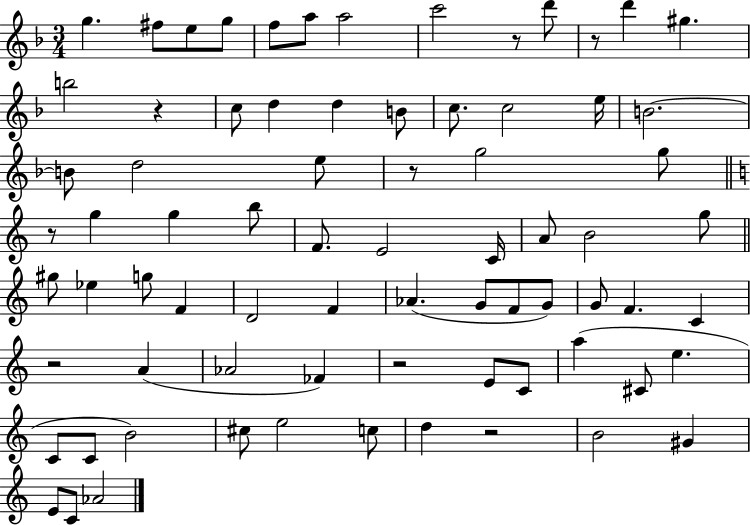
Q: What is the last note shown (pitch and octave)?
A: Ab4